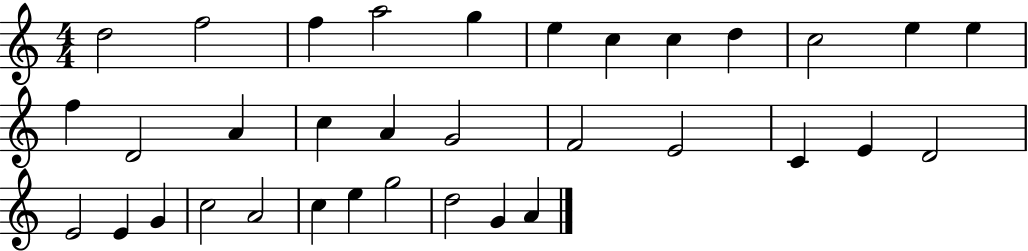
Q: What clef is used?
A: treble